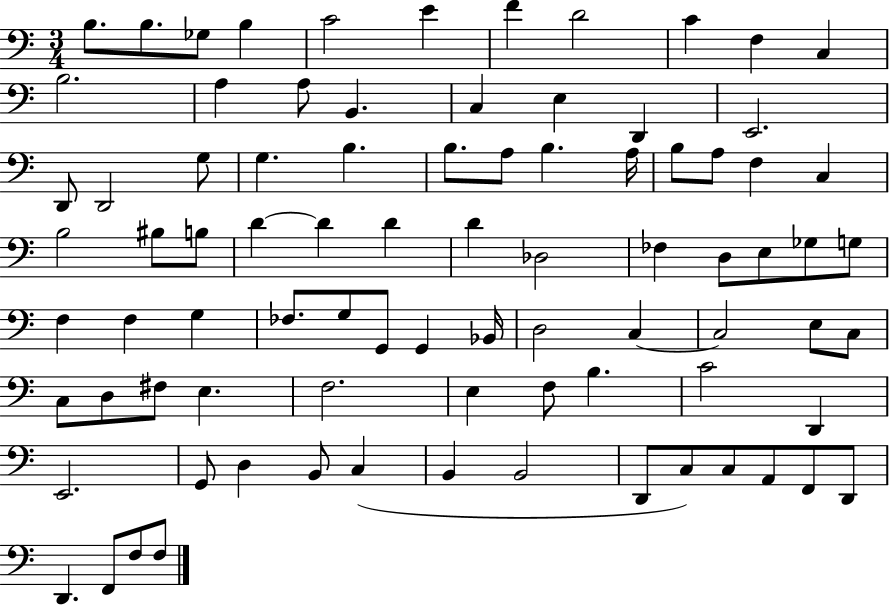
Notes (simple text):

B3/e. B3/e. Gb3/e B3/q C4/h E4/q F4/q D4/h C4/q F3/q C3/q B3/h. A3/q A3/e B2/q. C3/q E3/q D2/q E2/h. D2/e D2/h G3/e G3/q. B3/q. B3/e. A3/e B3/q. A3/s B3/e A3/e F3/q C3/q B3/h B#3/e B3/e D4/q D4/q D4/q D4/q Db3/h Fb3/q D3/e E3/e Gb3/e G3/e F3/q F3/q G3/q Fb3/e. G3/e G2/e G2/q Bb2/s D3/h C3/q C3/h E3/e C3/e C3/e D3/e F#3/e E3/q. F3/h. E3/q F3/e B3/q. C4/h D2/q E2/h. G2/e D3/q B2/e C3/q B2/q B2/h D2/e C3/e C3/e A2/e F2/e D2/e D2/q. F2/e F3/e F3/e